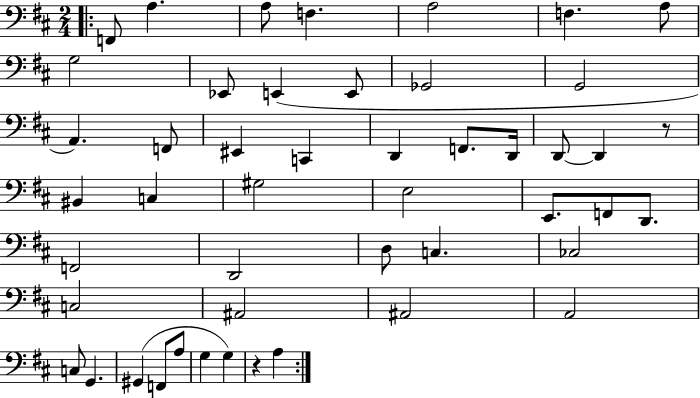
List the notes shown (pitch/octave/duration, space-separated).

F2/e A3/q. A3/e F3/q. A3/h F3/q. A3/e G3/h Eb2/e E2/q E2/e Gb2/h G2/h A2/q. F2/e E#2/q C2/q D2/q F2/e. D2/s D2/e D2/q R/e B#2/q C3/q G#3/h E3/h E2/e. F2/e D2/e. F2/h D2/h D3/e C3/q. Cb3/h C3/h A#2/h A#2/h A2/h C3/e G2/q. G#2/q F2/e A3/e G3/q G3/q R/q A3/q